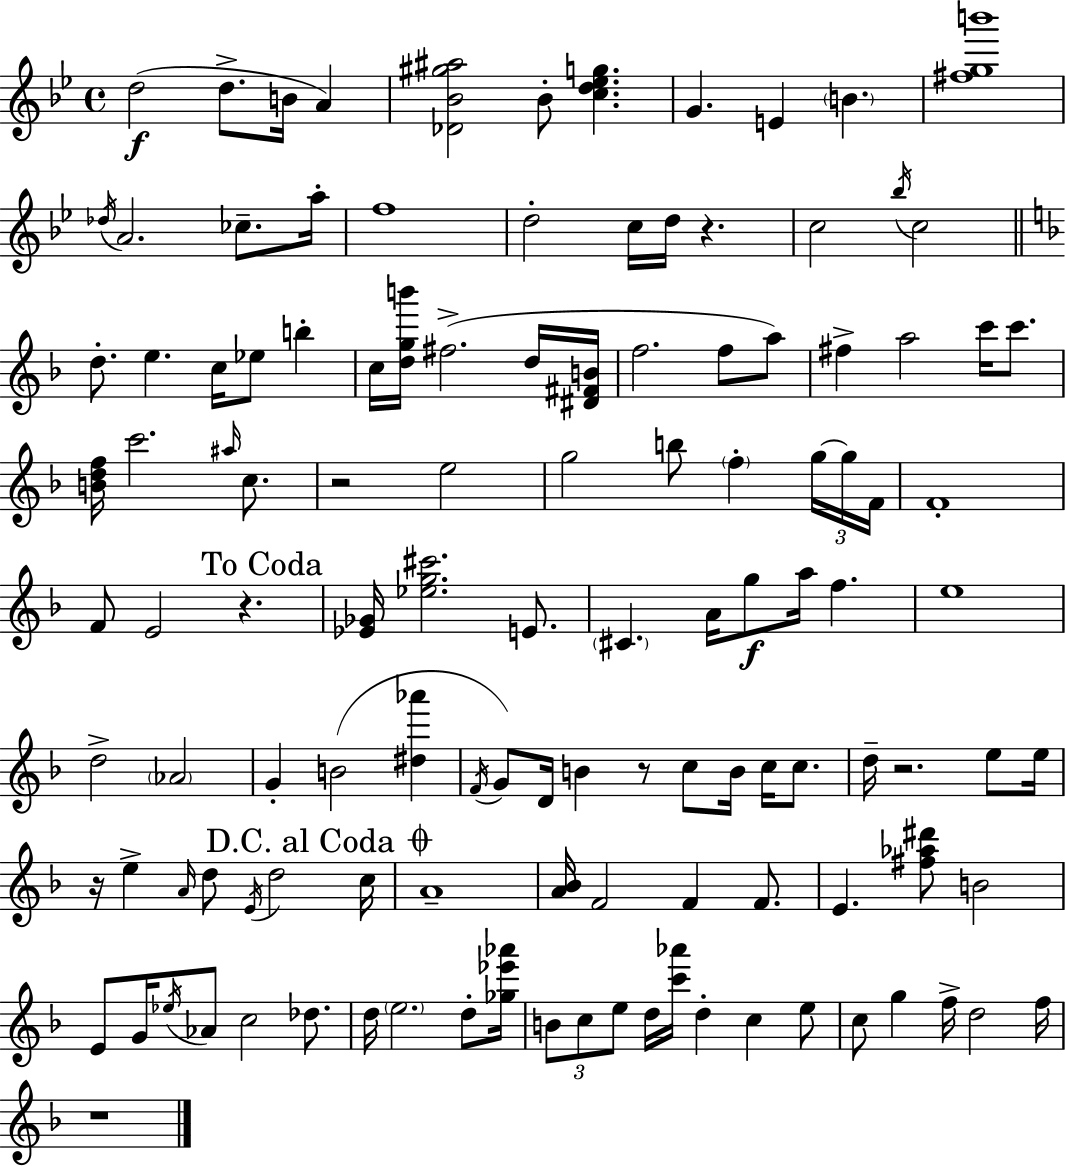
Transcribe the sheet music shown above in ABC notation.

X:1
T:
M:C
L:1/8
K:Gm
(!f!d4 !accent!d3/2 =B/2 A2) | [_DB^g^a]4 .B [c=de=g]3 | G3 =E2 =B3 | [^fg=b']8 |
{/_d/2} A6 !tenuto!_c3/2 .a/2 | f8 | .d4 c/2 d/2 z3 | c4 {/b/2} c4 ||
K:Dm
.d3/2 e3 c/2 _e .=b2 | c/2 [dg=b']/2 (!accent!^f6 d/2 [^D^F=B]/2 | f6 f a) | !accent!^f2 a4 c'/2 c'3/2 |
[=Bdf]/2 c'6 {^a/2} c3/2 | z4 e4 | g4 =b .f2 (3g/2- g/2 F/2 | .F8 |
F E4 z3 "^To Coda"| [_E_G]/2 [_e=g^c']6 =E3/2 | ^C3 A/2 !f!g a/2 f3 | e8 |
!accent!d4 _A4 | .G2 (=B4 [^d_a']2 | {/F/2} G) D/2 =B2 z c =B/2 c/2 c3/2 | !tenuto!d/2 z6 e e/2 |
z/2 !accent!e2 {A/2} d {/E/2} d4 c/2 "^D.C. al Coda"| !coda!!tenuto!A8 | [AB]/2 F4 F2 F3/2 | E3 [^f_a^d'] =B4 |
E G/2 {/_e/2} _A c4 _d3/2 | d/2 e6 .d [_g_e'_a']/2 | (3=B c e d/2 [c'_a']/2 .d2 c2 e | c g2 !accent!f/2 d4 f/2 |
z8 |]